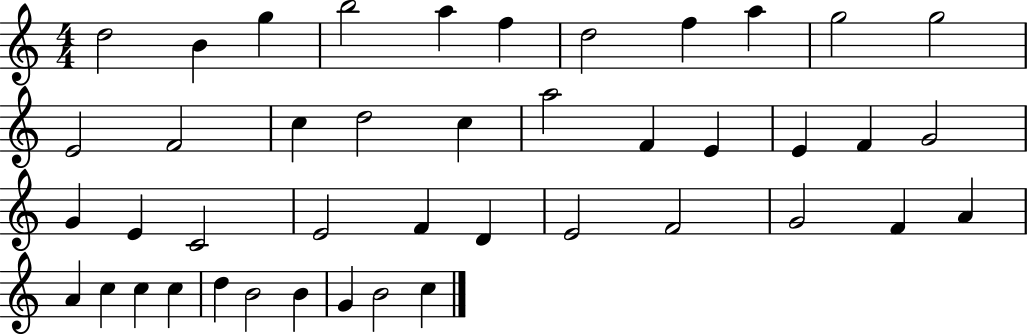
D5/h B4/q G5/q B5/h A5/q F5/q D5/h F5/q A5/q G5/h G5/h E4/h F4/h C5/q D5/h C5/q A5/h F4/q E4/q E4/q F4/q G4/h G4/q E4/q C4/h E4/h F4/q D4/q E4/h F4/h G4/h F4/q A4/q A4/q C5/q C5/q C5/q D5/q B4/h B4/q G4/q B4/h C5/q